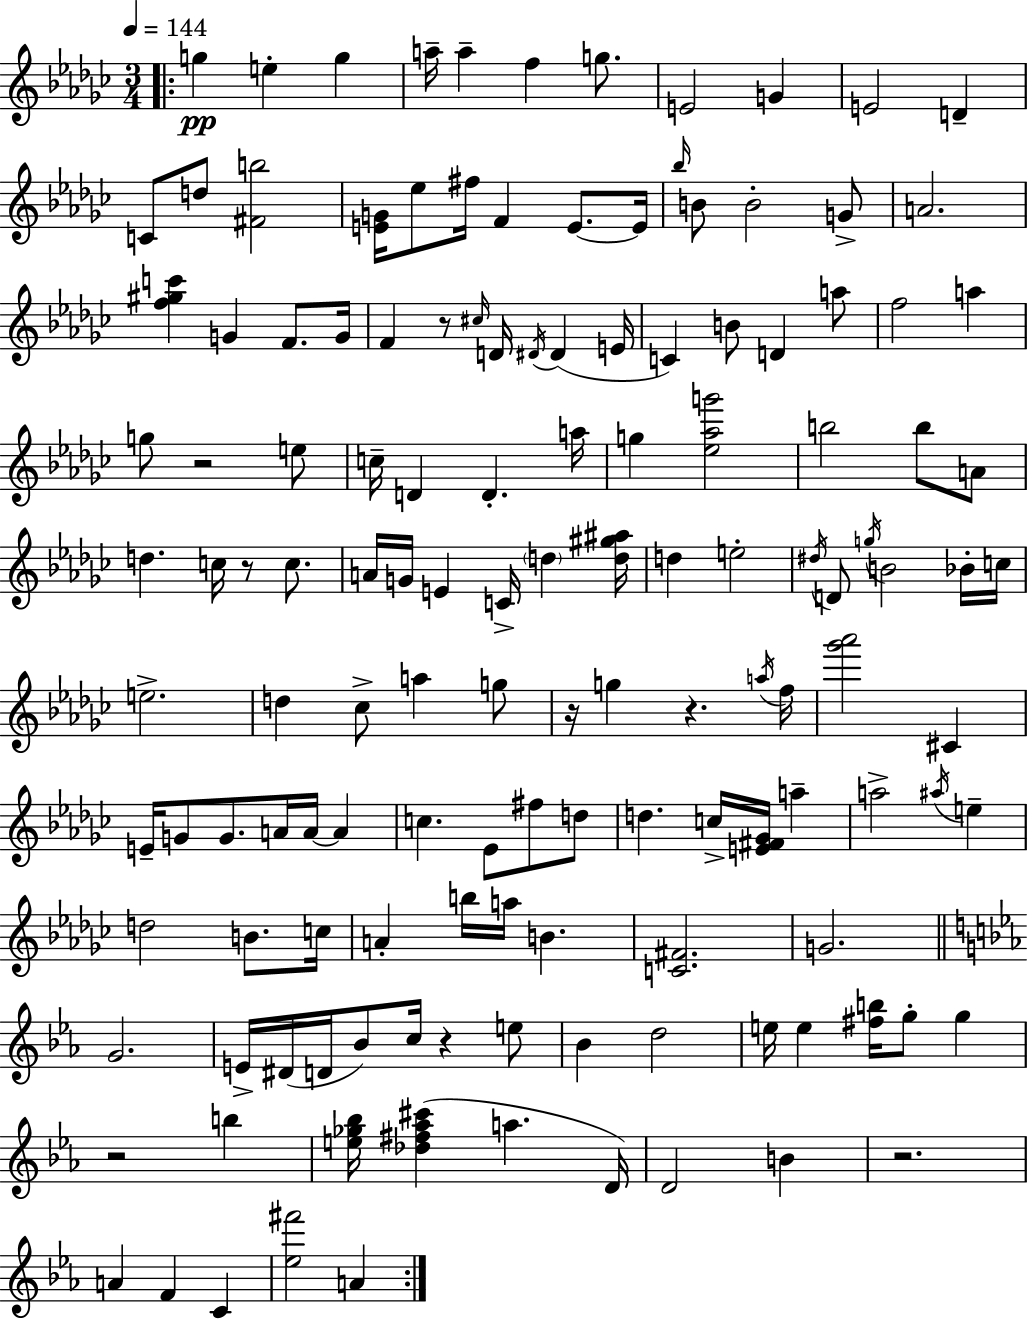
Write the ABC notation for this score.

X:1
T:
M:3/4
L:1/8
Q:1/4=144
K:Ebm
|: !pp!=g2 .=e2 =g2 | !tenuto!=a/2 !tenuto!=a2 f2 =g3/2 | =E4 =G2 | =E4 !tenuto!=D2 |
=C =d [^F=b]4 | [=E=G]/2 _e ^f/2 =F2 =E3/2- =E/2 | {b/2} =B .=B4 !accent!=G | =A6 |
[f^g=c']2 =G2 F3/2 =G/2 | F2 z {^c/2} =D/2 {/^D/2} (^D2 =E/2 | =C2) =B =D2 =a | f4 =a2 |
=g z4 =e | !tenuto!=c/2 =D2 .=D3 =a/2 | =g2 [ea=g']4 | =b4 =b =A |
=d3 =c/2 z =c3/2 | =A/2 =G/2 =E2 !accent!=C/2 =d2 [=d^g^a]/2 | =d2 .=e4 | {/^d/2} =D {/=g/2} =B4 ._B/2 =c/2 |
!accent!=e6 | =d2 !accent!c =a2 =g | z/2 =g2 z3 {/=a/2} f/2 | [g'a']4 ^C2 |
!tenuto!=E/2 =G =G3/2 =A/2 =A/2- =A2 | =c3 E ^f =d | =d3 !accent!=c/2 [=E^FG]/2 !tenuto!=a2 | !accent!=a4 {/^a/2} !tenuto!=e2 |
=d4 =B3/2 =c/2 | .=A2 =b/2 =a/2 =B3 | [=C^F]6 | =G6 ||
K:Eb
G6 | !accent!=E/2 (^D/2 =D/2 B) c/2 z2 =e | B2 d4 | =e/2 =e2 [^f=b]/2 .g g2 |
z4 =b2 | [=e_gb]/2 ([_d^fa^c']2 =a3 =D/2) | D4 =B2 | z6 |
=A2 F2 C2 | [e^f']4 =A2 :|